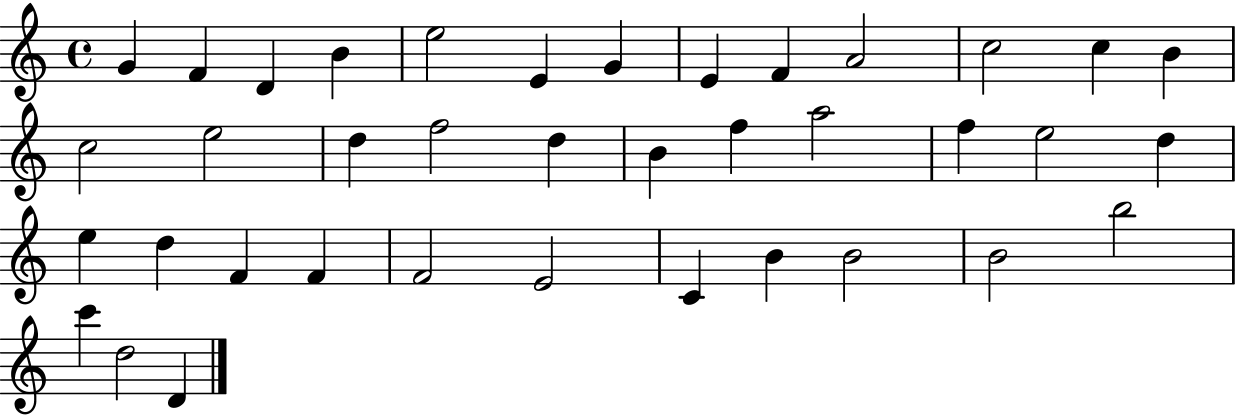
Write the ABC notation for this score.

X:1
T:
M:C
L:1/8
K:C
G2 F2 D2 B2 | e4 E2 G2 | E2 F2 A4 | c4 c2 B2 |
c4 e4 | d2 f4 d2 | B2 f2 a4 | f2 e4 d2 |
e2 d2 F2 F2 | F4 E4 | C2 B2 B4 | B4 b4 |
c'2 d4 D2 |]